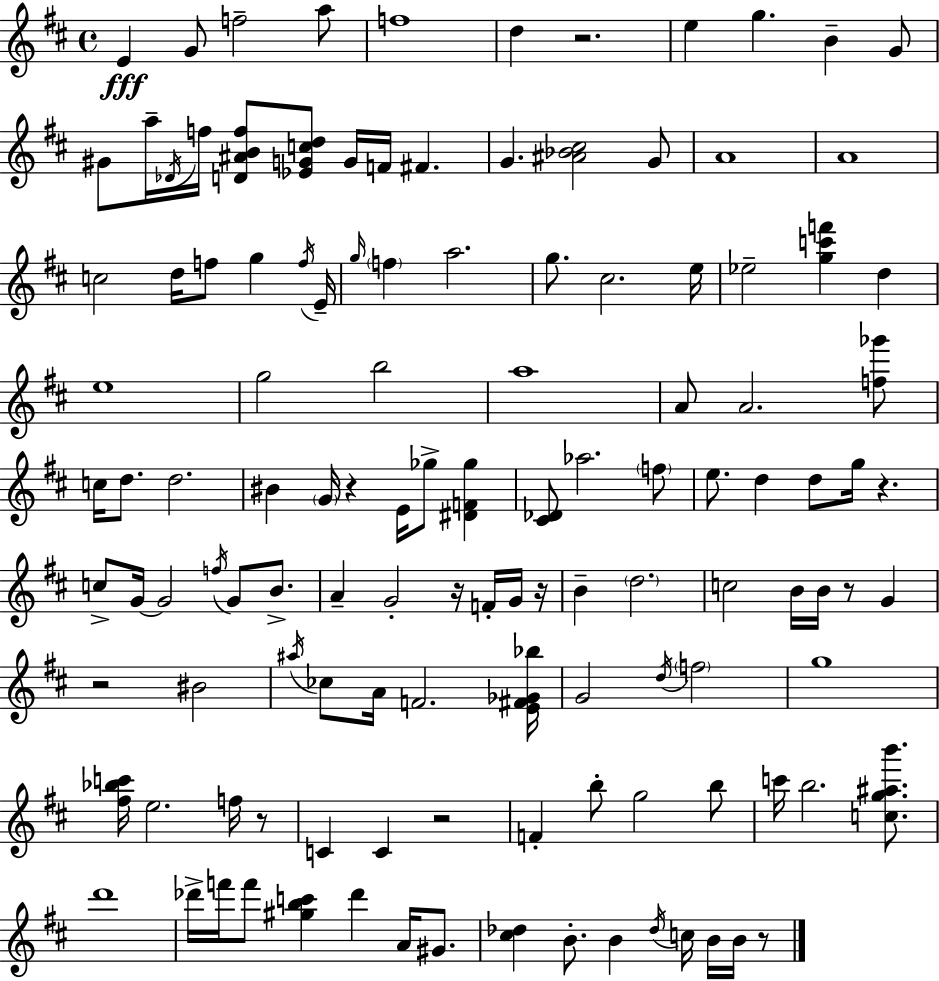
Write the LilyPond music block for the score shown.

{
  \clef treble
  \time 4/4
  \defaultTimeSignature
  \key d \major
  e'4\fff g'8 f''2-- a''8 | f''1 | d''4 r2. | e''4 g''4. b'4-- g'8 | \break gis'8 a''16-- \acciaccatura { des'16 } f''16 <d' ais' b' f''>8 <ees' g' c'' d''>8 g'16 f'16 fis'4. | g'4. <ais' bes' cis''>2 g'8 | a'1 | a'1 | \break c''2 d''16 f''8 g''4 \acciaccatura { f''16 } e'16-- | \grace { g''16 } \parenthesize f''4 a''2. | g''8. cis''2. e''16 | ees''2-- <g'' c''' f'''>4 d''4 | \break e''1 | g''2 b''2 | a''1 | a'8 a'2. <f'' ges'''>8 | \break c''16 d''8. d''2. | bis'4 \parenthesize g'16 r4 e'16 ges''8-> <dis' f' ges''>4 | <cis' des'>8 aes''2. \parenthesize f''8 | e''8. d''4 d''8 g''16 r4. | \break c''8-> g'16~ g'2 \acciaccatura { f''16 } g'8 b'8.-> | a'4-- g'2-. r16 f'16-. g'16 r16 | b'4-- \parenthesize d''2. | c''2 b'16 b'16 r8 g'4 | \break r2 bis'2 | \acciaccatura { ais''16 } ces''8 a'16 f'2. <e' fis' ges' bes''>16 | g'2 \acciaccatura { d''16 } \parenthesize f''2 | g''1 | \break <fis'' bes'' c'''>16 e''2. f''16 r8 | c'4 c'4 r2 | f'4-. b''8-. g''2 b''8 | c'''16 b''2. <c'' g'' ais'' b'''>8. | \break d'''1 | des'''16-> f'''16 f'''8 <gis'' b'' c'''>4 des'''4 a'16 gis'8. | <cis'' des''>4 b'8.-. b'4 \acciaccatura { des''16 } c''16 b'16 b'16 r8 | \bar "|."
}